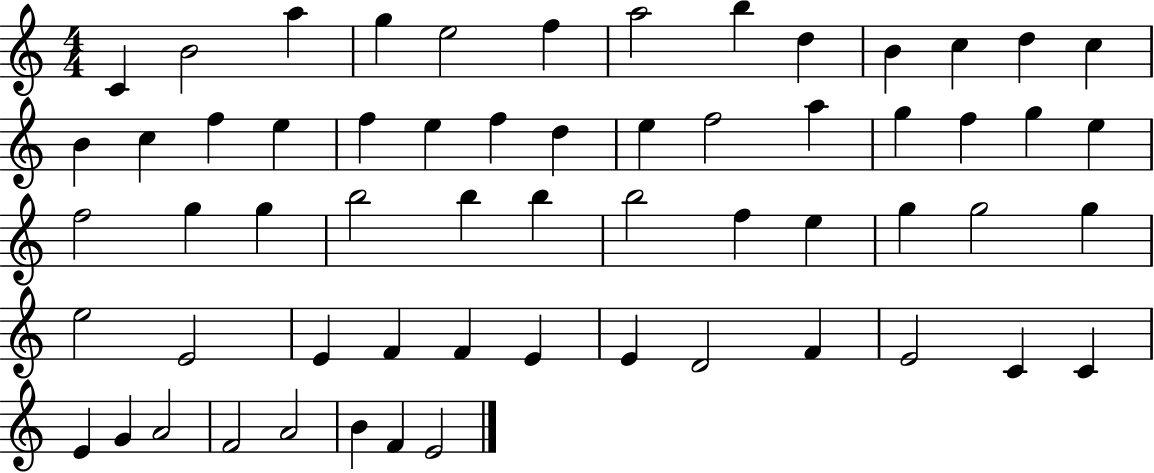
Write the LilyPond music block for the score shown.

{
  \clef treble
  \numericTimeSignature
  \time 4/4
  \key c \major
  c'4 b'2 a''4 | g''4 e''2 f''4 | a''2 b''4 d''4 | b'4 c''4 d''4 c''4 | \break b'4 c''4 f''4 e''4 | f''4 e''4 f''4 d''4 | e''4 f''2 a''4 | g''4 f''4 g''4 e''4 | \break f''2 g''4 g''4 | b''2 b''4 b''4 | b''2 f''4 e''4 | g''4 g''2 g''4 | \break e''2 e'2 | e'4 f'4 f'4 e'4 | e'4 d'2 f'4 | e'2 c'4 c'4 | \break e'4 g'4 a'2 | f'2 a'2 | b'4 f'4 e'2 | \bar "|."
}